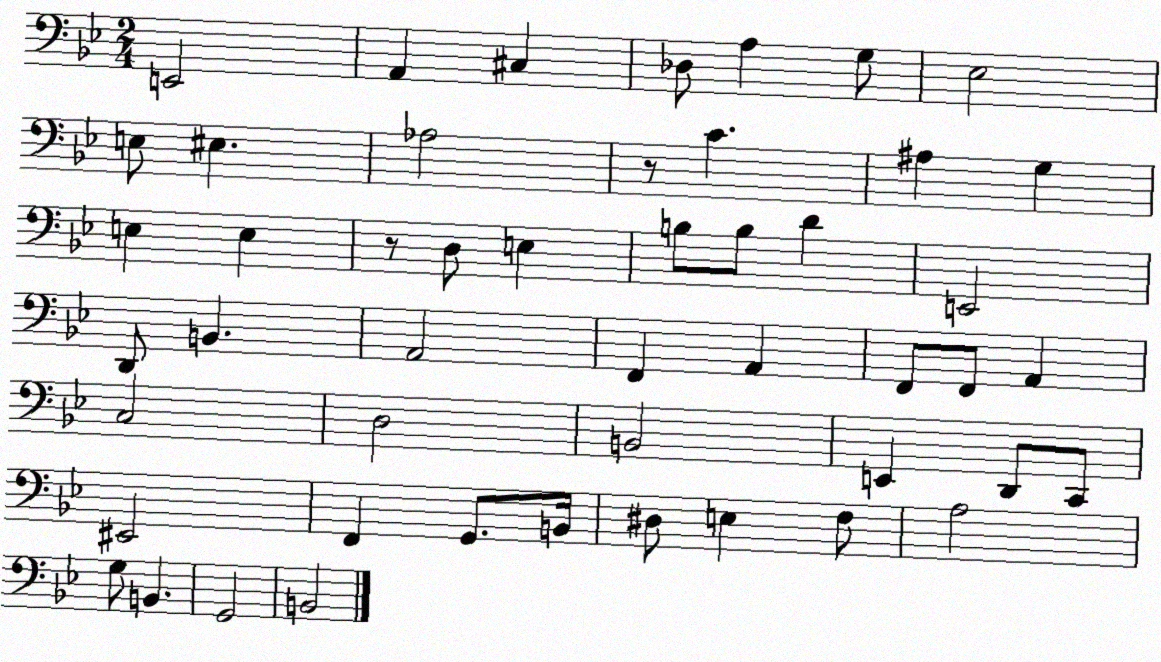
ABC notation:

X:1
T:
M:2/4
L:1/8
K:Bb clef=bass
=E,,4 | A,,2 ^C,2 | _D, A,2 G, | E,4 |
=E, ^E,3 | _A,4 | z C3 | ^A,2 G,2 |
=E,2 =E,2 | z D, =E,2 | =B, =B, D2 | =E,,4 |
D,, =B,,3 | A,,4 | F,,2 A,,2 | F,, F,, A,,2 |
C,4 | D,4 | =B,,4 | =E,,2 D,, C,, |
^E,,4 | F,,2 G,,3/2 =B,,/2 | ^D, =E,2 F, | A,4 |
G, =B,,3 | G,,4 | =B,,4 |]